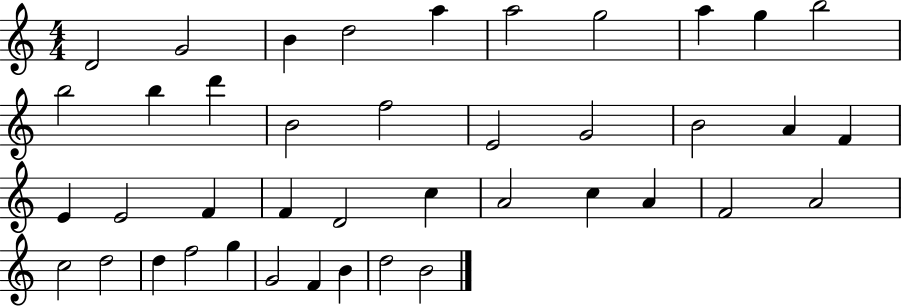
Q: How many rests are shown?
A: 0